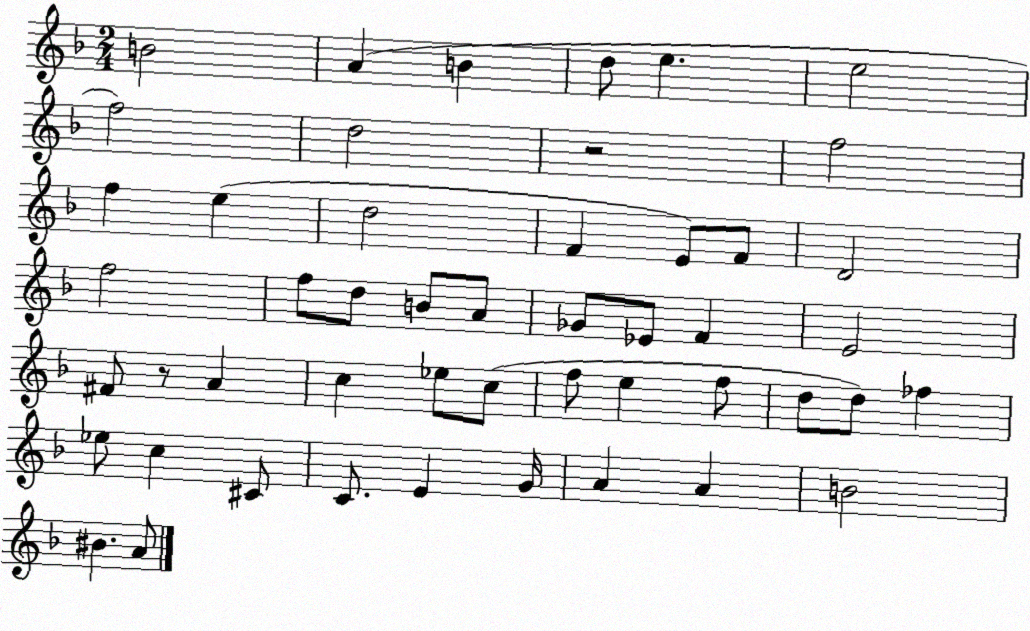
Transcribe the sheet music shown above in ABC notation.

X:1
T:
M:2/4
L:1/8
K:F
=B4 | (A2 =B2 | d e3 | e4 |
f4) | d4 | z4 | f4 |
f2 (e2 | d4 | F2 E) F | D4 |
f4 | f d =B A | _G _E F2 | E4 |
^F z A2 | c2 _e (c | f e2 f | d d) _f2 |
_e c2 ^C | C3/2 E2 G/2 | A2 A2 | =B4 |
^B3 A |]